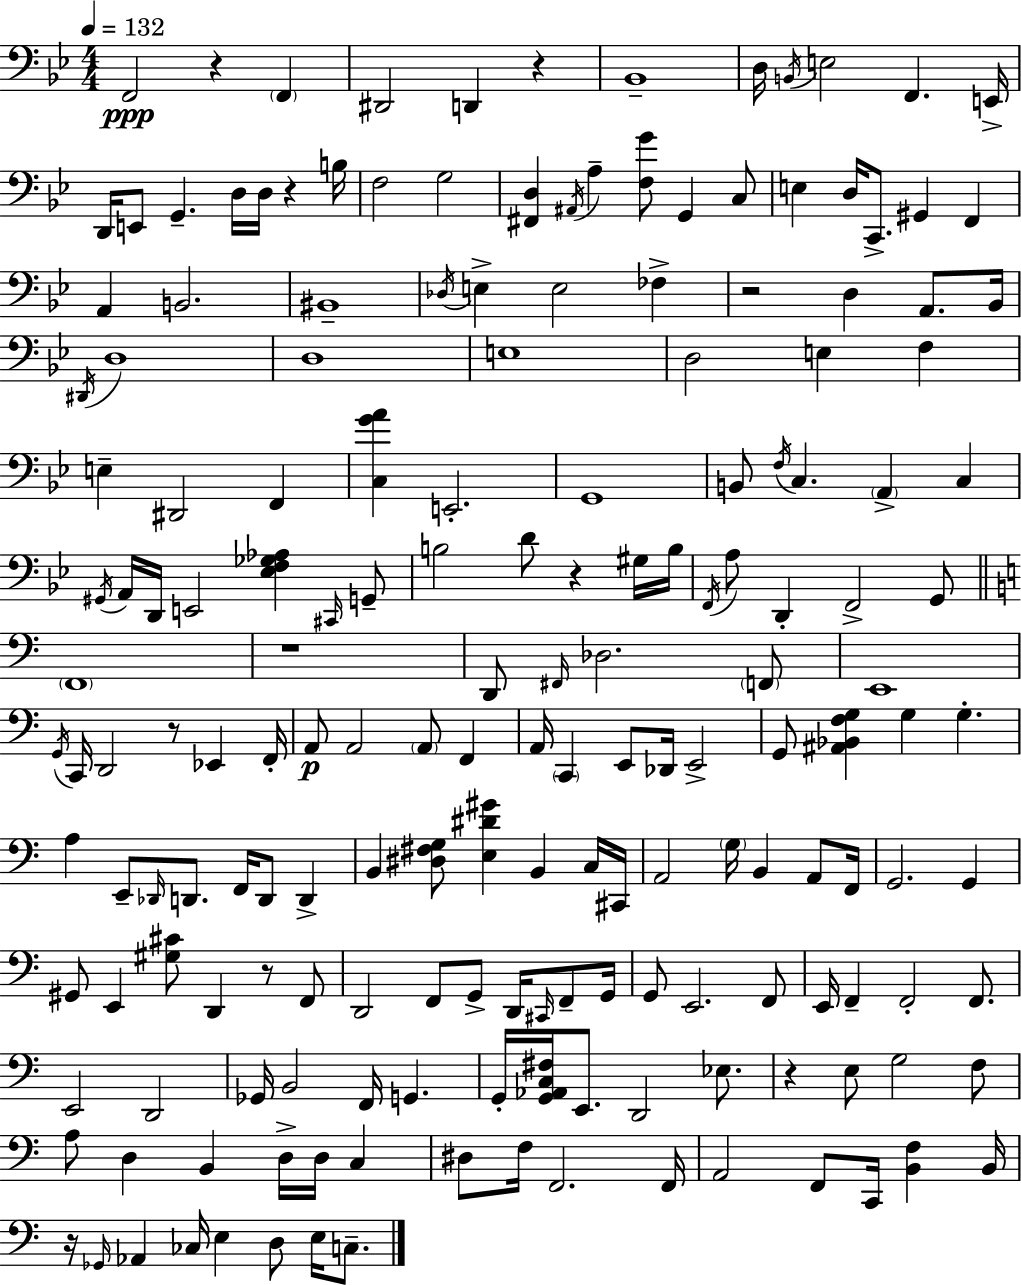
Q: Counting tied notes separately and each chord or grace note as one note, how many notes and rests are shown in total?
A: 182